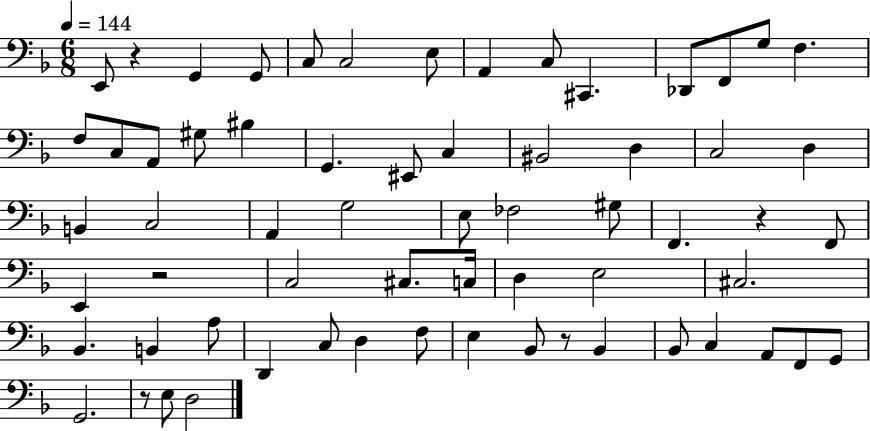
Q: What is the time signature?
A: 6/8